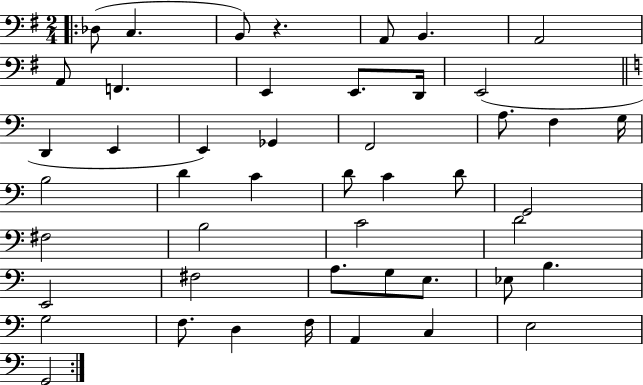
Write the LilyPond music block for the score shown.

{
  \clef bass
  \numericTimeSignature
  \time 2/4
  \key g \major
  \repeat volta 2 { \bar ".|:" des8( c4. | b,8) r4. | a,8 b,4. | a,2 | \break a,8 f,4. | e,4 e,8. d,16 | e,2( | \bar "||" \break \key a \minor d,4 e,4 | e,4) ges,4 | f,2 | a8. f4 g16 | \break b2 | d'4 c'4 | d'8 c'4 d'8 | g,2 | \break fis2 | b2 | c'2 | d'2 | \break e,2 | fis2 | a8. g8 e8. | ees8 b4. | \break g2 | f8. d4 f16 | a,4 c4 | e2 | \break g,2 | }
}